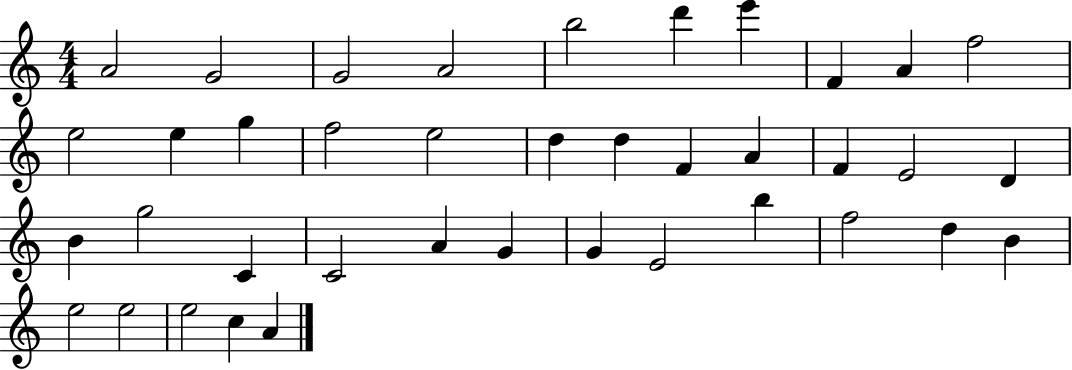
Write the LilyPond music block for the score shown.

{
  \clef treble
  \numericTimeSignature
  \time 4/4
  \key c \major
  a'2 g'2 | g'2 a'2 | b''2 d'''4 e'''4 | f'4 a'4 f''2 | \break e''2 e''4 g''4 | f''2 e''2 | d''4 d''4 f'4 a'4 | f'4 e'2 d'4 | \break b'4 g''2 c'4 | c'2 a'4 g'4 | g'4 e'2 b''4 | f''2 d''4 b'4 | \break e''2 e''2 | e''2 c''4 a'4 | \bar "|."
}